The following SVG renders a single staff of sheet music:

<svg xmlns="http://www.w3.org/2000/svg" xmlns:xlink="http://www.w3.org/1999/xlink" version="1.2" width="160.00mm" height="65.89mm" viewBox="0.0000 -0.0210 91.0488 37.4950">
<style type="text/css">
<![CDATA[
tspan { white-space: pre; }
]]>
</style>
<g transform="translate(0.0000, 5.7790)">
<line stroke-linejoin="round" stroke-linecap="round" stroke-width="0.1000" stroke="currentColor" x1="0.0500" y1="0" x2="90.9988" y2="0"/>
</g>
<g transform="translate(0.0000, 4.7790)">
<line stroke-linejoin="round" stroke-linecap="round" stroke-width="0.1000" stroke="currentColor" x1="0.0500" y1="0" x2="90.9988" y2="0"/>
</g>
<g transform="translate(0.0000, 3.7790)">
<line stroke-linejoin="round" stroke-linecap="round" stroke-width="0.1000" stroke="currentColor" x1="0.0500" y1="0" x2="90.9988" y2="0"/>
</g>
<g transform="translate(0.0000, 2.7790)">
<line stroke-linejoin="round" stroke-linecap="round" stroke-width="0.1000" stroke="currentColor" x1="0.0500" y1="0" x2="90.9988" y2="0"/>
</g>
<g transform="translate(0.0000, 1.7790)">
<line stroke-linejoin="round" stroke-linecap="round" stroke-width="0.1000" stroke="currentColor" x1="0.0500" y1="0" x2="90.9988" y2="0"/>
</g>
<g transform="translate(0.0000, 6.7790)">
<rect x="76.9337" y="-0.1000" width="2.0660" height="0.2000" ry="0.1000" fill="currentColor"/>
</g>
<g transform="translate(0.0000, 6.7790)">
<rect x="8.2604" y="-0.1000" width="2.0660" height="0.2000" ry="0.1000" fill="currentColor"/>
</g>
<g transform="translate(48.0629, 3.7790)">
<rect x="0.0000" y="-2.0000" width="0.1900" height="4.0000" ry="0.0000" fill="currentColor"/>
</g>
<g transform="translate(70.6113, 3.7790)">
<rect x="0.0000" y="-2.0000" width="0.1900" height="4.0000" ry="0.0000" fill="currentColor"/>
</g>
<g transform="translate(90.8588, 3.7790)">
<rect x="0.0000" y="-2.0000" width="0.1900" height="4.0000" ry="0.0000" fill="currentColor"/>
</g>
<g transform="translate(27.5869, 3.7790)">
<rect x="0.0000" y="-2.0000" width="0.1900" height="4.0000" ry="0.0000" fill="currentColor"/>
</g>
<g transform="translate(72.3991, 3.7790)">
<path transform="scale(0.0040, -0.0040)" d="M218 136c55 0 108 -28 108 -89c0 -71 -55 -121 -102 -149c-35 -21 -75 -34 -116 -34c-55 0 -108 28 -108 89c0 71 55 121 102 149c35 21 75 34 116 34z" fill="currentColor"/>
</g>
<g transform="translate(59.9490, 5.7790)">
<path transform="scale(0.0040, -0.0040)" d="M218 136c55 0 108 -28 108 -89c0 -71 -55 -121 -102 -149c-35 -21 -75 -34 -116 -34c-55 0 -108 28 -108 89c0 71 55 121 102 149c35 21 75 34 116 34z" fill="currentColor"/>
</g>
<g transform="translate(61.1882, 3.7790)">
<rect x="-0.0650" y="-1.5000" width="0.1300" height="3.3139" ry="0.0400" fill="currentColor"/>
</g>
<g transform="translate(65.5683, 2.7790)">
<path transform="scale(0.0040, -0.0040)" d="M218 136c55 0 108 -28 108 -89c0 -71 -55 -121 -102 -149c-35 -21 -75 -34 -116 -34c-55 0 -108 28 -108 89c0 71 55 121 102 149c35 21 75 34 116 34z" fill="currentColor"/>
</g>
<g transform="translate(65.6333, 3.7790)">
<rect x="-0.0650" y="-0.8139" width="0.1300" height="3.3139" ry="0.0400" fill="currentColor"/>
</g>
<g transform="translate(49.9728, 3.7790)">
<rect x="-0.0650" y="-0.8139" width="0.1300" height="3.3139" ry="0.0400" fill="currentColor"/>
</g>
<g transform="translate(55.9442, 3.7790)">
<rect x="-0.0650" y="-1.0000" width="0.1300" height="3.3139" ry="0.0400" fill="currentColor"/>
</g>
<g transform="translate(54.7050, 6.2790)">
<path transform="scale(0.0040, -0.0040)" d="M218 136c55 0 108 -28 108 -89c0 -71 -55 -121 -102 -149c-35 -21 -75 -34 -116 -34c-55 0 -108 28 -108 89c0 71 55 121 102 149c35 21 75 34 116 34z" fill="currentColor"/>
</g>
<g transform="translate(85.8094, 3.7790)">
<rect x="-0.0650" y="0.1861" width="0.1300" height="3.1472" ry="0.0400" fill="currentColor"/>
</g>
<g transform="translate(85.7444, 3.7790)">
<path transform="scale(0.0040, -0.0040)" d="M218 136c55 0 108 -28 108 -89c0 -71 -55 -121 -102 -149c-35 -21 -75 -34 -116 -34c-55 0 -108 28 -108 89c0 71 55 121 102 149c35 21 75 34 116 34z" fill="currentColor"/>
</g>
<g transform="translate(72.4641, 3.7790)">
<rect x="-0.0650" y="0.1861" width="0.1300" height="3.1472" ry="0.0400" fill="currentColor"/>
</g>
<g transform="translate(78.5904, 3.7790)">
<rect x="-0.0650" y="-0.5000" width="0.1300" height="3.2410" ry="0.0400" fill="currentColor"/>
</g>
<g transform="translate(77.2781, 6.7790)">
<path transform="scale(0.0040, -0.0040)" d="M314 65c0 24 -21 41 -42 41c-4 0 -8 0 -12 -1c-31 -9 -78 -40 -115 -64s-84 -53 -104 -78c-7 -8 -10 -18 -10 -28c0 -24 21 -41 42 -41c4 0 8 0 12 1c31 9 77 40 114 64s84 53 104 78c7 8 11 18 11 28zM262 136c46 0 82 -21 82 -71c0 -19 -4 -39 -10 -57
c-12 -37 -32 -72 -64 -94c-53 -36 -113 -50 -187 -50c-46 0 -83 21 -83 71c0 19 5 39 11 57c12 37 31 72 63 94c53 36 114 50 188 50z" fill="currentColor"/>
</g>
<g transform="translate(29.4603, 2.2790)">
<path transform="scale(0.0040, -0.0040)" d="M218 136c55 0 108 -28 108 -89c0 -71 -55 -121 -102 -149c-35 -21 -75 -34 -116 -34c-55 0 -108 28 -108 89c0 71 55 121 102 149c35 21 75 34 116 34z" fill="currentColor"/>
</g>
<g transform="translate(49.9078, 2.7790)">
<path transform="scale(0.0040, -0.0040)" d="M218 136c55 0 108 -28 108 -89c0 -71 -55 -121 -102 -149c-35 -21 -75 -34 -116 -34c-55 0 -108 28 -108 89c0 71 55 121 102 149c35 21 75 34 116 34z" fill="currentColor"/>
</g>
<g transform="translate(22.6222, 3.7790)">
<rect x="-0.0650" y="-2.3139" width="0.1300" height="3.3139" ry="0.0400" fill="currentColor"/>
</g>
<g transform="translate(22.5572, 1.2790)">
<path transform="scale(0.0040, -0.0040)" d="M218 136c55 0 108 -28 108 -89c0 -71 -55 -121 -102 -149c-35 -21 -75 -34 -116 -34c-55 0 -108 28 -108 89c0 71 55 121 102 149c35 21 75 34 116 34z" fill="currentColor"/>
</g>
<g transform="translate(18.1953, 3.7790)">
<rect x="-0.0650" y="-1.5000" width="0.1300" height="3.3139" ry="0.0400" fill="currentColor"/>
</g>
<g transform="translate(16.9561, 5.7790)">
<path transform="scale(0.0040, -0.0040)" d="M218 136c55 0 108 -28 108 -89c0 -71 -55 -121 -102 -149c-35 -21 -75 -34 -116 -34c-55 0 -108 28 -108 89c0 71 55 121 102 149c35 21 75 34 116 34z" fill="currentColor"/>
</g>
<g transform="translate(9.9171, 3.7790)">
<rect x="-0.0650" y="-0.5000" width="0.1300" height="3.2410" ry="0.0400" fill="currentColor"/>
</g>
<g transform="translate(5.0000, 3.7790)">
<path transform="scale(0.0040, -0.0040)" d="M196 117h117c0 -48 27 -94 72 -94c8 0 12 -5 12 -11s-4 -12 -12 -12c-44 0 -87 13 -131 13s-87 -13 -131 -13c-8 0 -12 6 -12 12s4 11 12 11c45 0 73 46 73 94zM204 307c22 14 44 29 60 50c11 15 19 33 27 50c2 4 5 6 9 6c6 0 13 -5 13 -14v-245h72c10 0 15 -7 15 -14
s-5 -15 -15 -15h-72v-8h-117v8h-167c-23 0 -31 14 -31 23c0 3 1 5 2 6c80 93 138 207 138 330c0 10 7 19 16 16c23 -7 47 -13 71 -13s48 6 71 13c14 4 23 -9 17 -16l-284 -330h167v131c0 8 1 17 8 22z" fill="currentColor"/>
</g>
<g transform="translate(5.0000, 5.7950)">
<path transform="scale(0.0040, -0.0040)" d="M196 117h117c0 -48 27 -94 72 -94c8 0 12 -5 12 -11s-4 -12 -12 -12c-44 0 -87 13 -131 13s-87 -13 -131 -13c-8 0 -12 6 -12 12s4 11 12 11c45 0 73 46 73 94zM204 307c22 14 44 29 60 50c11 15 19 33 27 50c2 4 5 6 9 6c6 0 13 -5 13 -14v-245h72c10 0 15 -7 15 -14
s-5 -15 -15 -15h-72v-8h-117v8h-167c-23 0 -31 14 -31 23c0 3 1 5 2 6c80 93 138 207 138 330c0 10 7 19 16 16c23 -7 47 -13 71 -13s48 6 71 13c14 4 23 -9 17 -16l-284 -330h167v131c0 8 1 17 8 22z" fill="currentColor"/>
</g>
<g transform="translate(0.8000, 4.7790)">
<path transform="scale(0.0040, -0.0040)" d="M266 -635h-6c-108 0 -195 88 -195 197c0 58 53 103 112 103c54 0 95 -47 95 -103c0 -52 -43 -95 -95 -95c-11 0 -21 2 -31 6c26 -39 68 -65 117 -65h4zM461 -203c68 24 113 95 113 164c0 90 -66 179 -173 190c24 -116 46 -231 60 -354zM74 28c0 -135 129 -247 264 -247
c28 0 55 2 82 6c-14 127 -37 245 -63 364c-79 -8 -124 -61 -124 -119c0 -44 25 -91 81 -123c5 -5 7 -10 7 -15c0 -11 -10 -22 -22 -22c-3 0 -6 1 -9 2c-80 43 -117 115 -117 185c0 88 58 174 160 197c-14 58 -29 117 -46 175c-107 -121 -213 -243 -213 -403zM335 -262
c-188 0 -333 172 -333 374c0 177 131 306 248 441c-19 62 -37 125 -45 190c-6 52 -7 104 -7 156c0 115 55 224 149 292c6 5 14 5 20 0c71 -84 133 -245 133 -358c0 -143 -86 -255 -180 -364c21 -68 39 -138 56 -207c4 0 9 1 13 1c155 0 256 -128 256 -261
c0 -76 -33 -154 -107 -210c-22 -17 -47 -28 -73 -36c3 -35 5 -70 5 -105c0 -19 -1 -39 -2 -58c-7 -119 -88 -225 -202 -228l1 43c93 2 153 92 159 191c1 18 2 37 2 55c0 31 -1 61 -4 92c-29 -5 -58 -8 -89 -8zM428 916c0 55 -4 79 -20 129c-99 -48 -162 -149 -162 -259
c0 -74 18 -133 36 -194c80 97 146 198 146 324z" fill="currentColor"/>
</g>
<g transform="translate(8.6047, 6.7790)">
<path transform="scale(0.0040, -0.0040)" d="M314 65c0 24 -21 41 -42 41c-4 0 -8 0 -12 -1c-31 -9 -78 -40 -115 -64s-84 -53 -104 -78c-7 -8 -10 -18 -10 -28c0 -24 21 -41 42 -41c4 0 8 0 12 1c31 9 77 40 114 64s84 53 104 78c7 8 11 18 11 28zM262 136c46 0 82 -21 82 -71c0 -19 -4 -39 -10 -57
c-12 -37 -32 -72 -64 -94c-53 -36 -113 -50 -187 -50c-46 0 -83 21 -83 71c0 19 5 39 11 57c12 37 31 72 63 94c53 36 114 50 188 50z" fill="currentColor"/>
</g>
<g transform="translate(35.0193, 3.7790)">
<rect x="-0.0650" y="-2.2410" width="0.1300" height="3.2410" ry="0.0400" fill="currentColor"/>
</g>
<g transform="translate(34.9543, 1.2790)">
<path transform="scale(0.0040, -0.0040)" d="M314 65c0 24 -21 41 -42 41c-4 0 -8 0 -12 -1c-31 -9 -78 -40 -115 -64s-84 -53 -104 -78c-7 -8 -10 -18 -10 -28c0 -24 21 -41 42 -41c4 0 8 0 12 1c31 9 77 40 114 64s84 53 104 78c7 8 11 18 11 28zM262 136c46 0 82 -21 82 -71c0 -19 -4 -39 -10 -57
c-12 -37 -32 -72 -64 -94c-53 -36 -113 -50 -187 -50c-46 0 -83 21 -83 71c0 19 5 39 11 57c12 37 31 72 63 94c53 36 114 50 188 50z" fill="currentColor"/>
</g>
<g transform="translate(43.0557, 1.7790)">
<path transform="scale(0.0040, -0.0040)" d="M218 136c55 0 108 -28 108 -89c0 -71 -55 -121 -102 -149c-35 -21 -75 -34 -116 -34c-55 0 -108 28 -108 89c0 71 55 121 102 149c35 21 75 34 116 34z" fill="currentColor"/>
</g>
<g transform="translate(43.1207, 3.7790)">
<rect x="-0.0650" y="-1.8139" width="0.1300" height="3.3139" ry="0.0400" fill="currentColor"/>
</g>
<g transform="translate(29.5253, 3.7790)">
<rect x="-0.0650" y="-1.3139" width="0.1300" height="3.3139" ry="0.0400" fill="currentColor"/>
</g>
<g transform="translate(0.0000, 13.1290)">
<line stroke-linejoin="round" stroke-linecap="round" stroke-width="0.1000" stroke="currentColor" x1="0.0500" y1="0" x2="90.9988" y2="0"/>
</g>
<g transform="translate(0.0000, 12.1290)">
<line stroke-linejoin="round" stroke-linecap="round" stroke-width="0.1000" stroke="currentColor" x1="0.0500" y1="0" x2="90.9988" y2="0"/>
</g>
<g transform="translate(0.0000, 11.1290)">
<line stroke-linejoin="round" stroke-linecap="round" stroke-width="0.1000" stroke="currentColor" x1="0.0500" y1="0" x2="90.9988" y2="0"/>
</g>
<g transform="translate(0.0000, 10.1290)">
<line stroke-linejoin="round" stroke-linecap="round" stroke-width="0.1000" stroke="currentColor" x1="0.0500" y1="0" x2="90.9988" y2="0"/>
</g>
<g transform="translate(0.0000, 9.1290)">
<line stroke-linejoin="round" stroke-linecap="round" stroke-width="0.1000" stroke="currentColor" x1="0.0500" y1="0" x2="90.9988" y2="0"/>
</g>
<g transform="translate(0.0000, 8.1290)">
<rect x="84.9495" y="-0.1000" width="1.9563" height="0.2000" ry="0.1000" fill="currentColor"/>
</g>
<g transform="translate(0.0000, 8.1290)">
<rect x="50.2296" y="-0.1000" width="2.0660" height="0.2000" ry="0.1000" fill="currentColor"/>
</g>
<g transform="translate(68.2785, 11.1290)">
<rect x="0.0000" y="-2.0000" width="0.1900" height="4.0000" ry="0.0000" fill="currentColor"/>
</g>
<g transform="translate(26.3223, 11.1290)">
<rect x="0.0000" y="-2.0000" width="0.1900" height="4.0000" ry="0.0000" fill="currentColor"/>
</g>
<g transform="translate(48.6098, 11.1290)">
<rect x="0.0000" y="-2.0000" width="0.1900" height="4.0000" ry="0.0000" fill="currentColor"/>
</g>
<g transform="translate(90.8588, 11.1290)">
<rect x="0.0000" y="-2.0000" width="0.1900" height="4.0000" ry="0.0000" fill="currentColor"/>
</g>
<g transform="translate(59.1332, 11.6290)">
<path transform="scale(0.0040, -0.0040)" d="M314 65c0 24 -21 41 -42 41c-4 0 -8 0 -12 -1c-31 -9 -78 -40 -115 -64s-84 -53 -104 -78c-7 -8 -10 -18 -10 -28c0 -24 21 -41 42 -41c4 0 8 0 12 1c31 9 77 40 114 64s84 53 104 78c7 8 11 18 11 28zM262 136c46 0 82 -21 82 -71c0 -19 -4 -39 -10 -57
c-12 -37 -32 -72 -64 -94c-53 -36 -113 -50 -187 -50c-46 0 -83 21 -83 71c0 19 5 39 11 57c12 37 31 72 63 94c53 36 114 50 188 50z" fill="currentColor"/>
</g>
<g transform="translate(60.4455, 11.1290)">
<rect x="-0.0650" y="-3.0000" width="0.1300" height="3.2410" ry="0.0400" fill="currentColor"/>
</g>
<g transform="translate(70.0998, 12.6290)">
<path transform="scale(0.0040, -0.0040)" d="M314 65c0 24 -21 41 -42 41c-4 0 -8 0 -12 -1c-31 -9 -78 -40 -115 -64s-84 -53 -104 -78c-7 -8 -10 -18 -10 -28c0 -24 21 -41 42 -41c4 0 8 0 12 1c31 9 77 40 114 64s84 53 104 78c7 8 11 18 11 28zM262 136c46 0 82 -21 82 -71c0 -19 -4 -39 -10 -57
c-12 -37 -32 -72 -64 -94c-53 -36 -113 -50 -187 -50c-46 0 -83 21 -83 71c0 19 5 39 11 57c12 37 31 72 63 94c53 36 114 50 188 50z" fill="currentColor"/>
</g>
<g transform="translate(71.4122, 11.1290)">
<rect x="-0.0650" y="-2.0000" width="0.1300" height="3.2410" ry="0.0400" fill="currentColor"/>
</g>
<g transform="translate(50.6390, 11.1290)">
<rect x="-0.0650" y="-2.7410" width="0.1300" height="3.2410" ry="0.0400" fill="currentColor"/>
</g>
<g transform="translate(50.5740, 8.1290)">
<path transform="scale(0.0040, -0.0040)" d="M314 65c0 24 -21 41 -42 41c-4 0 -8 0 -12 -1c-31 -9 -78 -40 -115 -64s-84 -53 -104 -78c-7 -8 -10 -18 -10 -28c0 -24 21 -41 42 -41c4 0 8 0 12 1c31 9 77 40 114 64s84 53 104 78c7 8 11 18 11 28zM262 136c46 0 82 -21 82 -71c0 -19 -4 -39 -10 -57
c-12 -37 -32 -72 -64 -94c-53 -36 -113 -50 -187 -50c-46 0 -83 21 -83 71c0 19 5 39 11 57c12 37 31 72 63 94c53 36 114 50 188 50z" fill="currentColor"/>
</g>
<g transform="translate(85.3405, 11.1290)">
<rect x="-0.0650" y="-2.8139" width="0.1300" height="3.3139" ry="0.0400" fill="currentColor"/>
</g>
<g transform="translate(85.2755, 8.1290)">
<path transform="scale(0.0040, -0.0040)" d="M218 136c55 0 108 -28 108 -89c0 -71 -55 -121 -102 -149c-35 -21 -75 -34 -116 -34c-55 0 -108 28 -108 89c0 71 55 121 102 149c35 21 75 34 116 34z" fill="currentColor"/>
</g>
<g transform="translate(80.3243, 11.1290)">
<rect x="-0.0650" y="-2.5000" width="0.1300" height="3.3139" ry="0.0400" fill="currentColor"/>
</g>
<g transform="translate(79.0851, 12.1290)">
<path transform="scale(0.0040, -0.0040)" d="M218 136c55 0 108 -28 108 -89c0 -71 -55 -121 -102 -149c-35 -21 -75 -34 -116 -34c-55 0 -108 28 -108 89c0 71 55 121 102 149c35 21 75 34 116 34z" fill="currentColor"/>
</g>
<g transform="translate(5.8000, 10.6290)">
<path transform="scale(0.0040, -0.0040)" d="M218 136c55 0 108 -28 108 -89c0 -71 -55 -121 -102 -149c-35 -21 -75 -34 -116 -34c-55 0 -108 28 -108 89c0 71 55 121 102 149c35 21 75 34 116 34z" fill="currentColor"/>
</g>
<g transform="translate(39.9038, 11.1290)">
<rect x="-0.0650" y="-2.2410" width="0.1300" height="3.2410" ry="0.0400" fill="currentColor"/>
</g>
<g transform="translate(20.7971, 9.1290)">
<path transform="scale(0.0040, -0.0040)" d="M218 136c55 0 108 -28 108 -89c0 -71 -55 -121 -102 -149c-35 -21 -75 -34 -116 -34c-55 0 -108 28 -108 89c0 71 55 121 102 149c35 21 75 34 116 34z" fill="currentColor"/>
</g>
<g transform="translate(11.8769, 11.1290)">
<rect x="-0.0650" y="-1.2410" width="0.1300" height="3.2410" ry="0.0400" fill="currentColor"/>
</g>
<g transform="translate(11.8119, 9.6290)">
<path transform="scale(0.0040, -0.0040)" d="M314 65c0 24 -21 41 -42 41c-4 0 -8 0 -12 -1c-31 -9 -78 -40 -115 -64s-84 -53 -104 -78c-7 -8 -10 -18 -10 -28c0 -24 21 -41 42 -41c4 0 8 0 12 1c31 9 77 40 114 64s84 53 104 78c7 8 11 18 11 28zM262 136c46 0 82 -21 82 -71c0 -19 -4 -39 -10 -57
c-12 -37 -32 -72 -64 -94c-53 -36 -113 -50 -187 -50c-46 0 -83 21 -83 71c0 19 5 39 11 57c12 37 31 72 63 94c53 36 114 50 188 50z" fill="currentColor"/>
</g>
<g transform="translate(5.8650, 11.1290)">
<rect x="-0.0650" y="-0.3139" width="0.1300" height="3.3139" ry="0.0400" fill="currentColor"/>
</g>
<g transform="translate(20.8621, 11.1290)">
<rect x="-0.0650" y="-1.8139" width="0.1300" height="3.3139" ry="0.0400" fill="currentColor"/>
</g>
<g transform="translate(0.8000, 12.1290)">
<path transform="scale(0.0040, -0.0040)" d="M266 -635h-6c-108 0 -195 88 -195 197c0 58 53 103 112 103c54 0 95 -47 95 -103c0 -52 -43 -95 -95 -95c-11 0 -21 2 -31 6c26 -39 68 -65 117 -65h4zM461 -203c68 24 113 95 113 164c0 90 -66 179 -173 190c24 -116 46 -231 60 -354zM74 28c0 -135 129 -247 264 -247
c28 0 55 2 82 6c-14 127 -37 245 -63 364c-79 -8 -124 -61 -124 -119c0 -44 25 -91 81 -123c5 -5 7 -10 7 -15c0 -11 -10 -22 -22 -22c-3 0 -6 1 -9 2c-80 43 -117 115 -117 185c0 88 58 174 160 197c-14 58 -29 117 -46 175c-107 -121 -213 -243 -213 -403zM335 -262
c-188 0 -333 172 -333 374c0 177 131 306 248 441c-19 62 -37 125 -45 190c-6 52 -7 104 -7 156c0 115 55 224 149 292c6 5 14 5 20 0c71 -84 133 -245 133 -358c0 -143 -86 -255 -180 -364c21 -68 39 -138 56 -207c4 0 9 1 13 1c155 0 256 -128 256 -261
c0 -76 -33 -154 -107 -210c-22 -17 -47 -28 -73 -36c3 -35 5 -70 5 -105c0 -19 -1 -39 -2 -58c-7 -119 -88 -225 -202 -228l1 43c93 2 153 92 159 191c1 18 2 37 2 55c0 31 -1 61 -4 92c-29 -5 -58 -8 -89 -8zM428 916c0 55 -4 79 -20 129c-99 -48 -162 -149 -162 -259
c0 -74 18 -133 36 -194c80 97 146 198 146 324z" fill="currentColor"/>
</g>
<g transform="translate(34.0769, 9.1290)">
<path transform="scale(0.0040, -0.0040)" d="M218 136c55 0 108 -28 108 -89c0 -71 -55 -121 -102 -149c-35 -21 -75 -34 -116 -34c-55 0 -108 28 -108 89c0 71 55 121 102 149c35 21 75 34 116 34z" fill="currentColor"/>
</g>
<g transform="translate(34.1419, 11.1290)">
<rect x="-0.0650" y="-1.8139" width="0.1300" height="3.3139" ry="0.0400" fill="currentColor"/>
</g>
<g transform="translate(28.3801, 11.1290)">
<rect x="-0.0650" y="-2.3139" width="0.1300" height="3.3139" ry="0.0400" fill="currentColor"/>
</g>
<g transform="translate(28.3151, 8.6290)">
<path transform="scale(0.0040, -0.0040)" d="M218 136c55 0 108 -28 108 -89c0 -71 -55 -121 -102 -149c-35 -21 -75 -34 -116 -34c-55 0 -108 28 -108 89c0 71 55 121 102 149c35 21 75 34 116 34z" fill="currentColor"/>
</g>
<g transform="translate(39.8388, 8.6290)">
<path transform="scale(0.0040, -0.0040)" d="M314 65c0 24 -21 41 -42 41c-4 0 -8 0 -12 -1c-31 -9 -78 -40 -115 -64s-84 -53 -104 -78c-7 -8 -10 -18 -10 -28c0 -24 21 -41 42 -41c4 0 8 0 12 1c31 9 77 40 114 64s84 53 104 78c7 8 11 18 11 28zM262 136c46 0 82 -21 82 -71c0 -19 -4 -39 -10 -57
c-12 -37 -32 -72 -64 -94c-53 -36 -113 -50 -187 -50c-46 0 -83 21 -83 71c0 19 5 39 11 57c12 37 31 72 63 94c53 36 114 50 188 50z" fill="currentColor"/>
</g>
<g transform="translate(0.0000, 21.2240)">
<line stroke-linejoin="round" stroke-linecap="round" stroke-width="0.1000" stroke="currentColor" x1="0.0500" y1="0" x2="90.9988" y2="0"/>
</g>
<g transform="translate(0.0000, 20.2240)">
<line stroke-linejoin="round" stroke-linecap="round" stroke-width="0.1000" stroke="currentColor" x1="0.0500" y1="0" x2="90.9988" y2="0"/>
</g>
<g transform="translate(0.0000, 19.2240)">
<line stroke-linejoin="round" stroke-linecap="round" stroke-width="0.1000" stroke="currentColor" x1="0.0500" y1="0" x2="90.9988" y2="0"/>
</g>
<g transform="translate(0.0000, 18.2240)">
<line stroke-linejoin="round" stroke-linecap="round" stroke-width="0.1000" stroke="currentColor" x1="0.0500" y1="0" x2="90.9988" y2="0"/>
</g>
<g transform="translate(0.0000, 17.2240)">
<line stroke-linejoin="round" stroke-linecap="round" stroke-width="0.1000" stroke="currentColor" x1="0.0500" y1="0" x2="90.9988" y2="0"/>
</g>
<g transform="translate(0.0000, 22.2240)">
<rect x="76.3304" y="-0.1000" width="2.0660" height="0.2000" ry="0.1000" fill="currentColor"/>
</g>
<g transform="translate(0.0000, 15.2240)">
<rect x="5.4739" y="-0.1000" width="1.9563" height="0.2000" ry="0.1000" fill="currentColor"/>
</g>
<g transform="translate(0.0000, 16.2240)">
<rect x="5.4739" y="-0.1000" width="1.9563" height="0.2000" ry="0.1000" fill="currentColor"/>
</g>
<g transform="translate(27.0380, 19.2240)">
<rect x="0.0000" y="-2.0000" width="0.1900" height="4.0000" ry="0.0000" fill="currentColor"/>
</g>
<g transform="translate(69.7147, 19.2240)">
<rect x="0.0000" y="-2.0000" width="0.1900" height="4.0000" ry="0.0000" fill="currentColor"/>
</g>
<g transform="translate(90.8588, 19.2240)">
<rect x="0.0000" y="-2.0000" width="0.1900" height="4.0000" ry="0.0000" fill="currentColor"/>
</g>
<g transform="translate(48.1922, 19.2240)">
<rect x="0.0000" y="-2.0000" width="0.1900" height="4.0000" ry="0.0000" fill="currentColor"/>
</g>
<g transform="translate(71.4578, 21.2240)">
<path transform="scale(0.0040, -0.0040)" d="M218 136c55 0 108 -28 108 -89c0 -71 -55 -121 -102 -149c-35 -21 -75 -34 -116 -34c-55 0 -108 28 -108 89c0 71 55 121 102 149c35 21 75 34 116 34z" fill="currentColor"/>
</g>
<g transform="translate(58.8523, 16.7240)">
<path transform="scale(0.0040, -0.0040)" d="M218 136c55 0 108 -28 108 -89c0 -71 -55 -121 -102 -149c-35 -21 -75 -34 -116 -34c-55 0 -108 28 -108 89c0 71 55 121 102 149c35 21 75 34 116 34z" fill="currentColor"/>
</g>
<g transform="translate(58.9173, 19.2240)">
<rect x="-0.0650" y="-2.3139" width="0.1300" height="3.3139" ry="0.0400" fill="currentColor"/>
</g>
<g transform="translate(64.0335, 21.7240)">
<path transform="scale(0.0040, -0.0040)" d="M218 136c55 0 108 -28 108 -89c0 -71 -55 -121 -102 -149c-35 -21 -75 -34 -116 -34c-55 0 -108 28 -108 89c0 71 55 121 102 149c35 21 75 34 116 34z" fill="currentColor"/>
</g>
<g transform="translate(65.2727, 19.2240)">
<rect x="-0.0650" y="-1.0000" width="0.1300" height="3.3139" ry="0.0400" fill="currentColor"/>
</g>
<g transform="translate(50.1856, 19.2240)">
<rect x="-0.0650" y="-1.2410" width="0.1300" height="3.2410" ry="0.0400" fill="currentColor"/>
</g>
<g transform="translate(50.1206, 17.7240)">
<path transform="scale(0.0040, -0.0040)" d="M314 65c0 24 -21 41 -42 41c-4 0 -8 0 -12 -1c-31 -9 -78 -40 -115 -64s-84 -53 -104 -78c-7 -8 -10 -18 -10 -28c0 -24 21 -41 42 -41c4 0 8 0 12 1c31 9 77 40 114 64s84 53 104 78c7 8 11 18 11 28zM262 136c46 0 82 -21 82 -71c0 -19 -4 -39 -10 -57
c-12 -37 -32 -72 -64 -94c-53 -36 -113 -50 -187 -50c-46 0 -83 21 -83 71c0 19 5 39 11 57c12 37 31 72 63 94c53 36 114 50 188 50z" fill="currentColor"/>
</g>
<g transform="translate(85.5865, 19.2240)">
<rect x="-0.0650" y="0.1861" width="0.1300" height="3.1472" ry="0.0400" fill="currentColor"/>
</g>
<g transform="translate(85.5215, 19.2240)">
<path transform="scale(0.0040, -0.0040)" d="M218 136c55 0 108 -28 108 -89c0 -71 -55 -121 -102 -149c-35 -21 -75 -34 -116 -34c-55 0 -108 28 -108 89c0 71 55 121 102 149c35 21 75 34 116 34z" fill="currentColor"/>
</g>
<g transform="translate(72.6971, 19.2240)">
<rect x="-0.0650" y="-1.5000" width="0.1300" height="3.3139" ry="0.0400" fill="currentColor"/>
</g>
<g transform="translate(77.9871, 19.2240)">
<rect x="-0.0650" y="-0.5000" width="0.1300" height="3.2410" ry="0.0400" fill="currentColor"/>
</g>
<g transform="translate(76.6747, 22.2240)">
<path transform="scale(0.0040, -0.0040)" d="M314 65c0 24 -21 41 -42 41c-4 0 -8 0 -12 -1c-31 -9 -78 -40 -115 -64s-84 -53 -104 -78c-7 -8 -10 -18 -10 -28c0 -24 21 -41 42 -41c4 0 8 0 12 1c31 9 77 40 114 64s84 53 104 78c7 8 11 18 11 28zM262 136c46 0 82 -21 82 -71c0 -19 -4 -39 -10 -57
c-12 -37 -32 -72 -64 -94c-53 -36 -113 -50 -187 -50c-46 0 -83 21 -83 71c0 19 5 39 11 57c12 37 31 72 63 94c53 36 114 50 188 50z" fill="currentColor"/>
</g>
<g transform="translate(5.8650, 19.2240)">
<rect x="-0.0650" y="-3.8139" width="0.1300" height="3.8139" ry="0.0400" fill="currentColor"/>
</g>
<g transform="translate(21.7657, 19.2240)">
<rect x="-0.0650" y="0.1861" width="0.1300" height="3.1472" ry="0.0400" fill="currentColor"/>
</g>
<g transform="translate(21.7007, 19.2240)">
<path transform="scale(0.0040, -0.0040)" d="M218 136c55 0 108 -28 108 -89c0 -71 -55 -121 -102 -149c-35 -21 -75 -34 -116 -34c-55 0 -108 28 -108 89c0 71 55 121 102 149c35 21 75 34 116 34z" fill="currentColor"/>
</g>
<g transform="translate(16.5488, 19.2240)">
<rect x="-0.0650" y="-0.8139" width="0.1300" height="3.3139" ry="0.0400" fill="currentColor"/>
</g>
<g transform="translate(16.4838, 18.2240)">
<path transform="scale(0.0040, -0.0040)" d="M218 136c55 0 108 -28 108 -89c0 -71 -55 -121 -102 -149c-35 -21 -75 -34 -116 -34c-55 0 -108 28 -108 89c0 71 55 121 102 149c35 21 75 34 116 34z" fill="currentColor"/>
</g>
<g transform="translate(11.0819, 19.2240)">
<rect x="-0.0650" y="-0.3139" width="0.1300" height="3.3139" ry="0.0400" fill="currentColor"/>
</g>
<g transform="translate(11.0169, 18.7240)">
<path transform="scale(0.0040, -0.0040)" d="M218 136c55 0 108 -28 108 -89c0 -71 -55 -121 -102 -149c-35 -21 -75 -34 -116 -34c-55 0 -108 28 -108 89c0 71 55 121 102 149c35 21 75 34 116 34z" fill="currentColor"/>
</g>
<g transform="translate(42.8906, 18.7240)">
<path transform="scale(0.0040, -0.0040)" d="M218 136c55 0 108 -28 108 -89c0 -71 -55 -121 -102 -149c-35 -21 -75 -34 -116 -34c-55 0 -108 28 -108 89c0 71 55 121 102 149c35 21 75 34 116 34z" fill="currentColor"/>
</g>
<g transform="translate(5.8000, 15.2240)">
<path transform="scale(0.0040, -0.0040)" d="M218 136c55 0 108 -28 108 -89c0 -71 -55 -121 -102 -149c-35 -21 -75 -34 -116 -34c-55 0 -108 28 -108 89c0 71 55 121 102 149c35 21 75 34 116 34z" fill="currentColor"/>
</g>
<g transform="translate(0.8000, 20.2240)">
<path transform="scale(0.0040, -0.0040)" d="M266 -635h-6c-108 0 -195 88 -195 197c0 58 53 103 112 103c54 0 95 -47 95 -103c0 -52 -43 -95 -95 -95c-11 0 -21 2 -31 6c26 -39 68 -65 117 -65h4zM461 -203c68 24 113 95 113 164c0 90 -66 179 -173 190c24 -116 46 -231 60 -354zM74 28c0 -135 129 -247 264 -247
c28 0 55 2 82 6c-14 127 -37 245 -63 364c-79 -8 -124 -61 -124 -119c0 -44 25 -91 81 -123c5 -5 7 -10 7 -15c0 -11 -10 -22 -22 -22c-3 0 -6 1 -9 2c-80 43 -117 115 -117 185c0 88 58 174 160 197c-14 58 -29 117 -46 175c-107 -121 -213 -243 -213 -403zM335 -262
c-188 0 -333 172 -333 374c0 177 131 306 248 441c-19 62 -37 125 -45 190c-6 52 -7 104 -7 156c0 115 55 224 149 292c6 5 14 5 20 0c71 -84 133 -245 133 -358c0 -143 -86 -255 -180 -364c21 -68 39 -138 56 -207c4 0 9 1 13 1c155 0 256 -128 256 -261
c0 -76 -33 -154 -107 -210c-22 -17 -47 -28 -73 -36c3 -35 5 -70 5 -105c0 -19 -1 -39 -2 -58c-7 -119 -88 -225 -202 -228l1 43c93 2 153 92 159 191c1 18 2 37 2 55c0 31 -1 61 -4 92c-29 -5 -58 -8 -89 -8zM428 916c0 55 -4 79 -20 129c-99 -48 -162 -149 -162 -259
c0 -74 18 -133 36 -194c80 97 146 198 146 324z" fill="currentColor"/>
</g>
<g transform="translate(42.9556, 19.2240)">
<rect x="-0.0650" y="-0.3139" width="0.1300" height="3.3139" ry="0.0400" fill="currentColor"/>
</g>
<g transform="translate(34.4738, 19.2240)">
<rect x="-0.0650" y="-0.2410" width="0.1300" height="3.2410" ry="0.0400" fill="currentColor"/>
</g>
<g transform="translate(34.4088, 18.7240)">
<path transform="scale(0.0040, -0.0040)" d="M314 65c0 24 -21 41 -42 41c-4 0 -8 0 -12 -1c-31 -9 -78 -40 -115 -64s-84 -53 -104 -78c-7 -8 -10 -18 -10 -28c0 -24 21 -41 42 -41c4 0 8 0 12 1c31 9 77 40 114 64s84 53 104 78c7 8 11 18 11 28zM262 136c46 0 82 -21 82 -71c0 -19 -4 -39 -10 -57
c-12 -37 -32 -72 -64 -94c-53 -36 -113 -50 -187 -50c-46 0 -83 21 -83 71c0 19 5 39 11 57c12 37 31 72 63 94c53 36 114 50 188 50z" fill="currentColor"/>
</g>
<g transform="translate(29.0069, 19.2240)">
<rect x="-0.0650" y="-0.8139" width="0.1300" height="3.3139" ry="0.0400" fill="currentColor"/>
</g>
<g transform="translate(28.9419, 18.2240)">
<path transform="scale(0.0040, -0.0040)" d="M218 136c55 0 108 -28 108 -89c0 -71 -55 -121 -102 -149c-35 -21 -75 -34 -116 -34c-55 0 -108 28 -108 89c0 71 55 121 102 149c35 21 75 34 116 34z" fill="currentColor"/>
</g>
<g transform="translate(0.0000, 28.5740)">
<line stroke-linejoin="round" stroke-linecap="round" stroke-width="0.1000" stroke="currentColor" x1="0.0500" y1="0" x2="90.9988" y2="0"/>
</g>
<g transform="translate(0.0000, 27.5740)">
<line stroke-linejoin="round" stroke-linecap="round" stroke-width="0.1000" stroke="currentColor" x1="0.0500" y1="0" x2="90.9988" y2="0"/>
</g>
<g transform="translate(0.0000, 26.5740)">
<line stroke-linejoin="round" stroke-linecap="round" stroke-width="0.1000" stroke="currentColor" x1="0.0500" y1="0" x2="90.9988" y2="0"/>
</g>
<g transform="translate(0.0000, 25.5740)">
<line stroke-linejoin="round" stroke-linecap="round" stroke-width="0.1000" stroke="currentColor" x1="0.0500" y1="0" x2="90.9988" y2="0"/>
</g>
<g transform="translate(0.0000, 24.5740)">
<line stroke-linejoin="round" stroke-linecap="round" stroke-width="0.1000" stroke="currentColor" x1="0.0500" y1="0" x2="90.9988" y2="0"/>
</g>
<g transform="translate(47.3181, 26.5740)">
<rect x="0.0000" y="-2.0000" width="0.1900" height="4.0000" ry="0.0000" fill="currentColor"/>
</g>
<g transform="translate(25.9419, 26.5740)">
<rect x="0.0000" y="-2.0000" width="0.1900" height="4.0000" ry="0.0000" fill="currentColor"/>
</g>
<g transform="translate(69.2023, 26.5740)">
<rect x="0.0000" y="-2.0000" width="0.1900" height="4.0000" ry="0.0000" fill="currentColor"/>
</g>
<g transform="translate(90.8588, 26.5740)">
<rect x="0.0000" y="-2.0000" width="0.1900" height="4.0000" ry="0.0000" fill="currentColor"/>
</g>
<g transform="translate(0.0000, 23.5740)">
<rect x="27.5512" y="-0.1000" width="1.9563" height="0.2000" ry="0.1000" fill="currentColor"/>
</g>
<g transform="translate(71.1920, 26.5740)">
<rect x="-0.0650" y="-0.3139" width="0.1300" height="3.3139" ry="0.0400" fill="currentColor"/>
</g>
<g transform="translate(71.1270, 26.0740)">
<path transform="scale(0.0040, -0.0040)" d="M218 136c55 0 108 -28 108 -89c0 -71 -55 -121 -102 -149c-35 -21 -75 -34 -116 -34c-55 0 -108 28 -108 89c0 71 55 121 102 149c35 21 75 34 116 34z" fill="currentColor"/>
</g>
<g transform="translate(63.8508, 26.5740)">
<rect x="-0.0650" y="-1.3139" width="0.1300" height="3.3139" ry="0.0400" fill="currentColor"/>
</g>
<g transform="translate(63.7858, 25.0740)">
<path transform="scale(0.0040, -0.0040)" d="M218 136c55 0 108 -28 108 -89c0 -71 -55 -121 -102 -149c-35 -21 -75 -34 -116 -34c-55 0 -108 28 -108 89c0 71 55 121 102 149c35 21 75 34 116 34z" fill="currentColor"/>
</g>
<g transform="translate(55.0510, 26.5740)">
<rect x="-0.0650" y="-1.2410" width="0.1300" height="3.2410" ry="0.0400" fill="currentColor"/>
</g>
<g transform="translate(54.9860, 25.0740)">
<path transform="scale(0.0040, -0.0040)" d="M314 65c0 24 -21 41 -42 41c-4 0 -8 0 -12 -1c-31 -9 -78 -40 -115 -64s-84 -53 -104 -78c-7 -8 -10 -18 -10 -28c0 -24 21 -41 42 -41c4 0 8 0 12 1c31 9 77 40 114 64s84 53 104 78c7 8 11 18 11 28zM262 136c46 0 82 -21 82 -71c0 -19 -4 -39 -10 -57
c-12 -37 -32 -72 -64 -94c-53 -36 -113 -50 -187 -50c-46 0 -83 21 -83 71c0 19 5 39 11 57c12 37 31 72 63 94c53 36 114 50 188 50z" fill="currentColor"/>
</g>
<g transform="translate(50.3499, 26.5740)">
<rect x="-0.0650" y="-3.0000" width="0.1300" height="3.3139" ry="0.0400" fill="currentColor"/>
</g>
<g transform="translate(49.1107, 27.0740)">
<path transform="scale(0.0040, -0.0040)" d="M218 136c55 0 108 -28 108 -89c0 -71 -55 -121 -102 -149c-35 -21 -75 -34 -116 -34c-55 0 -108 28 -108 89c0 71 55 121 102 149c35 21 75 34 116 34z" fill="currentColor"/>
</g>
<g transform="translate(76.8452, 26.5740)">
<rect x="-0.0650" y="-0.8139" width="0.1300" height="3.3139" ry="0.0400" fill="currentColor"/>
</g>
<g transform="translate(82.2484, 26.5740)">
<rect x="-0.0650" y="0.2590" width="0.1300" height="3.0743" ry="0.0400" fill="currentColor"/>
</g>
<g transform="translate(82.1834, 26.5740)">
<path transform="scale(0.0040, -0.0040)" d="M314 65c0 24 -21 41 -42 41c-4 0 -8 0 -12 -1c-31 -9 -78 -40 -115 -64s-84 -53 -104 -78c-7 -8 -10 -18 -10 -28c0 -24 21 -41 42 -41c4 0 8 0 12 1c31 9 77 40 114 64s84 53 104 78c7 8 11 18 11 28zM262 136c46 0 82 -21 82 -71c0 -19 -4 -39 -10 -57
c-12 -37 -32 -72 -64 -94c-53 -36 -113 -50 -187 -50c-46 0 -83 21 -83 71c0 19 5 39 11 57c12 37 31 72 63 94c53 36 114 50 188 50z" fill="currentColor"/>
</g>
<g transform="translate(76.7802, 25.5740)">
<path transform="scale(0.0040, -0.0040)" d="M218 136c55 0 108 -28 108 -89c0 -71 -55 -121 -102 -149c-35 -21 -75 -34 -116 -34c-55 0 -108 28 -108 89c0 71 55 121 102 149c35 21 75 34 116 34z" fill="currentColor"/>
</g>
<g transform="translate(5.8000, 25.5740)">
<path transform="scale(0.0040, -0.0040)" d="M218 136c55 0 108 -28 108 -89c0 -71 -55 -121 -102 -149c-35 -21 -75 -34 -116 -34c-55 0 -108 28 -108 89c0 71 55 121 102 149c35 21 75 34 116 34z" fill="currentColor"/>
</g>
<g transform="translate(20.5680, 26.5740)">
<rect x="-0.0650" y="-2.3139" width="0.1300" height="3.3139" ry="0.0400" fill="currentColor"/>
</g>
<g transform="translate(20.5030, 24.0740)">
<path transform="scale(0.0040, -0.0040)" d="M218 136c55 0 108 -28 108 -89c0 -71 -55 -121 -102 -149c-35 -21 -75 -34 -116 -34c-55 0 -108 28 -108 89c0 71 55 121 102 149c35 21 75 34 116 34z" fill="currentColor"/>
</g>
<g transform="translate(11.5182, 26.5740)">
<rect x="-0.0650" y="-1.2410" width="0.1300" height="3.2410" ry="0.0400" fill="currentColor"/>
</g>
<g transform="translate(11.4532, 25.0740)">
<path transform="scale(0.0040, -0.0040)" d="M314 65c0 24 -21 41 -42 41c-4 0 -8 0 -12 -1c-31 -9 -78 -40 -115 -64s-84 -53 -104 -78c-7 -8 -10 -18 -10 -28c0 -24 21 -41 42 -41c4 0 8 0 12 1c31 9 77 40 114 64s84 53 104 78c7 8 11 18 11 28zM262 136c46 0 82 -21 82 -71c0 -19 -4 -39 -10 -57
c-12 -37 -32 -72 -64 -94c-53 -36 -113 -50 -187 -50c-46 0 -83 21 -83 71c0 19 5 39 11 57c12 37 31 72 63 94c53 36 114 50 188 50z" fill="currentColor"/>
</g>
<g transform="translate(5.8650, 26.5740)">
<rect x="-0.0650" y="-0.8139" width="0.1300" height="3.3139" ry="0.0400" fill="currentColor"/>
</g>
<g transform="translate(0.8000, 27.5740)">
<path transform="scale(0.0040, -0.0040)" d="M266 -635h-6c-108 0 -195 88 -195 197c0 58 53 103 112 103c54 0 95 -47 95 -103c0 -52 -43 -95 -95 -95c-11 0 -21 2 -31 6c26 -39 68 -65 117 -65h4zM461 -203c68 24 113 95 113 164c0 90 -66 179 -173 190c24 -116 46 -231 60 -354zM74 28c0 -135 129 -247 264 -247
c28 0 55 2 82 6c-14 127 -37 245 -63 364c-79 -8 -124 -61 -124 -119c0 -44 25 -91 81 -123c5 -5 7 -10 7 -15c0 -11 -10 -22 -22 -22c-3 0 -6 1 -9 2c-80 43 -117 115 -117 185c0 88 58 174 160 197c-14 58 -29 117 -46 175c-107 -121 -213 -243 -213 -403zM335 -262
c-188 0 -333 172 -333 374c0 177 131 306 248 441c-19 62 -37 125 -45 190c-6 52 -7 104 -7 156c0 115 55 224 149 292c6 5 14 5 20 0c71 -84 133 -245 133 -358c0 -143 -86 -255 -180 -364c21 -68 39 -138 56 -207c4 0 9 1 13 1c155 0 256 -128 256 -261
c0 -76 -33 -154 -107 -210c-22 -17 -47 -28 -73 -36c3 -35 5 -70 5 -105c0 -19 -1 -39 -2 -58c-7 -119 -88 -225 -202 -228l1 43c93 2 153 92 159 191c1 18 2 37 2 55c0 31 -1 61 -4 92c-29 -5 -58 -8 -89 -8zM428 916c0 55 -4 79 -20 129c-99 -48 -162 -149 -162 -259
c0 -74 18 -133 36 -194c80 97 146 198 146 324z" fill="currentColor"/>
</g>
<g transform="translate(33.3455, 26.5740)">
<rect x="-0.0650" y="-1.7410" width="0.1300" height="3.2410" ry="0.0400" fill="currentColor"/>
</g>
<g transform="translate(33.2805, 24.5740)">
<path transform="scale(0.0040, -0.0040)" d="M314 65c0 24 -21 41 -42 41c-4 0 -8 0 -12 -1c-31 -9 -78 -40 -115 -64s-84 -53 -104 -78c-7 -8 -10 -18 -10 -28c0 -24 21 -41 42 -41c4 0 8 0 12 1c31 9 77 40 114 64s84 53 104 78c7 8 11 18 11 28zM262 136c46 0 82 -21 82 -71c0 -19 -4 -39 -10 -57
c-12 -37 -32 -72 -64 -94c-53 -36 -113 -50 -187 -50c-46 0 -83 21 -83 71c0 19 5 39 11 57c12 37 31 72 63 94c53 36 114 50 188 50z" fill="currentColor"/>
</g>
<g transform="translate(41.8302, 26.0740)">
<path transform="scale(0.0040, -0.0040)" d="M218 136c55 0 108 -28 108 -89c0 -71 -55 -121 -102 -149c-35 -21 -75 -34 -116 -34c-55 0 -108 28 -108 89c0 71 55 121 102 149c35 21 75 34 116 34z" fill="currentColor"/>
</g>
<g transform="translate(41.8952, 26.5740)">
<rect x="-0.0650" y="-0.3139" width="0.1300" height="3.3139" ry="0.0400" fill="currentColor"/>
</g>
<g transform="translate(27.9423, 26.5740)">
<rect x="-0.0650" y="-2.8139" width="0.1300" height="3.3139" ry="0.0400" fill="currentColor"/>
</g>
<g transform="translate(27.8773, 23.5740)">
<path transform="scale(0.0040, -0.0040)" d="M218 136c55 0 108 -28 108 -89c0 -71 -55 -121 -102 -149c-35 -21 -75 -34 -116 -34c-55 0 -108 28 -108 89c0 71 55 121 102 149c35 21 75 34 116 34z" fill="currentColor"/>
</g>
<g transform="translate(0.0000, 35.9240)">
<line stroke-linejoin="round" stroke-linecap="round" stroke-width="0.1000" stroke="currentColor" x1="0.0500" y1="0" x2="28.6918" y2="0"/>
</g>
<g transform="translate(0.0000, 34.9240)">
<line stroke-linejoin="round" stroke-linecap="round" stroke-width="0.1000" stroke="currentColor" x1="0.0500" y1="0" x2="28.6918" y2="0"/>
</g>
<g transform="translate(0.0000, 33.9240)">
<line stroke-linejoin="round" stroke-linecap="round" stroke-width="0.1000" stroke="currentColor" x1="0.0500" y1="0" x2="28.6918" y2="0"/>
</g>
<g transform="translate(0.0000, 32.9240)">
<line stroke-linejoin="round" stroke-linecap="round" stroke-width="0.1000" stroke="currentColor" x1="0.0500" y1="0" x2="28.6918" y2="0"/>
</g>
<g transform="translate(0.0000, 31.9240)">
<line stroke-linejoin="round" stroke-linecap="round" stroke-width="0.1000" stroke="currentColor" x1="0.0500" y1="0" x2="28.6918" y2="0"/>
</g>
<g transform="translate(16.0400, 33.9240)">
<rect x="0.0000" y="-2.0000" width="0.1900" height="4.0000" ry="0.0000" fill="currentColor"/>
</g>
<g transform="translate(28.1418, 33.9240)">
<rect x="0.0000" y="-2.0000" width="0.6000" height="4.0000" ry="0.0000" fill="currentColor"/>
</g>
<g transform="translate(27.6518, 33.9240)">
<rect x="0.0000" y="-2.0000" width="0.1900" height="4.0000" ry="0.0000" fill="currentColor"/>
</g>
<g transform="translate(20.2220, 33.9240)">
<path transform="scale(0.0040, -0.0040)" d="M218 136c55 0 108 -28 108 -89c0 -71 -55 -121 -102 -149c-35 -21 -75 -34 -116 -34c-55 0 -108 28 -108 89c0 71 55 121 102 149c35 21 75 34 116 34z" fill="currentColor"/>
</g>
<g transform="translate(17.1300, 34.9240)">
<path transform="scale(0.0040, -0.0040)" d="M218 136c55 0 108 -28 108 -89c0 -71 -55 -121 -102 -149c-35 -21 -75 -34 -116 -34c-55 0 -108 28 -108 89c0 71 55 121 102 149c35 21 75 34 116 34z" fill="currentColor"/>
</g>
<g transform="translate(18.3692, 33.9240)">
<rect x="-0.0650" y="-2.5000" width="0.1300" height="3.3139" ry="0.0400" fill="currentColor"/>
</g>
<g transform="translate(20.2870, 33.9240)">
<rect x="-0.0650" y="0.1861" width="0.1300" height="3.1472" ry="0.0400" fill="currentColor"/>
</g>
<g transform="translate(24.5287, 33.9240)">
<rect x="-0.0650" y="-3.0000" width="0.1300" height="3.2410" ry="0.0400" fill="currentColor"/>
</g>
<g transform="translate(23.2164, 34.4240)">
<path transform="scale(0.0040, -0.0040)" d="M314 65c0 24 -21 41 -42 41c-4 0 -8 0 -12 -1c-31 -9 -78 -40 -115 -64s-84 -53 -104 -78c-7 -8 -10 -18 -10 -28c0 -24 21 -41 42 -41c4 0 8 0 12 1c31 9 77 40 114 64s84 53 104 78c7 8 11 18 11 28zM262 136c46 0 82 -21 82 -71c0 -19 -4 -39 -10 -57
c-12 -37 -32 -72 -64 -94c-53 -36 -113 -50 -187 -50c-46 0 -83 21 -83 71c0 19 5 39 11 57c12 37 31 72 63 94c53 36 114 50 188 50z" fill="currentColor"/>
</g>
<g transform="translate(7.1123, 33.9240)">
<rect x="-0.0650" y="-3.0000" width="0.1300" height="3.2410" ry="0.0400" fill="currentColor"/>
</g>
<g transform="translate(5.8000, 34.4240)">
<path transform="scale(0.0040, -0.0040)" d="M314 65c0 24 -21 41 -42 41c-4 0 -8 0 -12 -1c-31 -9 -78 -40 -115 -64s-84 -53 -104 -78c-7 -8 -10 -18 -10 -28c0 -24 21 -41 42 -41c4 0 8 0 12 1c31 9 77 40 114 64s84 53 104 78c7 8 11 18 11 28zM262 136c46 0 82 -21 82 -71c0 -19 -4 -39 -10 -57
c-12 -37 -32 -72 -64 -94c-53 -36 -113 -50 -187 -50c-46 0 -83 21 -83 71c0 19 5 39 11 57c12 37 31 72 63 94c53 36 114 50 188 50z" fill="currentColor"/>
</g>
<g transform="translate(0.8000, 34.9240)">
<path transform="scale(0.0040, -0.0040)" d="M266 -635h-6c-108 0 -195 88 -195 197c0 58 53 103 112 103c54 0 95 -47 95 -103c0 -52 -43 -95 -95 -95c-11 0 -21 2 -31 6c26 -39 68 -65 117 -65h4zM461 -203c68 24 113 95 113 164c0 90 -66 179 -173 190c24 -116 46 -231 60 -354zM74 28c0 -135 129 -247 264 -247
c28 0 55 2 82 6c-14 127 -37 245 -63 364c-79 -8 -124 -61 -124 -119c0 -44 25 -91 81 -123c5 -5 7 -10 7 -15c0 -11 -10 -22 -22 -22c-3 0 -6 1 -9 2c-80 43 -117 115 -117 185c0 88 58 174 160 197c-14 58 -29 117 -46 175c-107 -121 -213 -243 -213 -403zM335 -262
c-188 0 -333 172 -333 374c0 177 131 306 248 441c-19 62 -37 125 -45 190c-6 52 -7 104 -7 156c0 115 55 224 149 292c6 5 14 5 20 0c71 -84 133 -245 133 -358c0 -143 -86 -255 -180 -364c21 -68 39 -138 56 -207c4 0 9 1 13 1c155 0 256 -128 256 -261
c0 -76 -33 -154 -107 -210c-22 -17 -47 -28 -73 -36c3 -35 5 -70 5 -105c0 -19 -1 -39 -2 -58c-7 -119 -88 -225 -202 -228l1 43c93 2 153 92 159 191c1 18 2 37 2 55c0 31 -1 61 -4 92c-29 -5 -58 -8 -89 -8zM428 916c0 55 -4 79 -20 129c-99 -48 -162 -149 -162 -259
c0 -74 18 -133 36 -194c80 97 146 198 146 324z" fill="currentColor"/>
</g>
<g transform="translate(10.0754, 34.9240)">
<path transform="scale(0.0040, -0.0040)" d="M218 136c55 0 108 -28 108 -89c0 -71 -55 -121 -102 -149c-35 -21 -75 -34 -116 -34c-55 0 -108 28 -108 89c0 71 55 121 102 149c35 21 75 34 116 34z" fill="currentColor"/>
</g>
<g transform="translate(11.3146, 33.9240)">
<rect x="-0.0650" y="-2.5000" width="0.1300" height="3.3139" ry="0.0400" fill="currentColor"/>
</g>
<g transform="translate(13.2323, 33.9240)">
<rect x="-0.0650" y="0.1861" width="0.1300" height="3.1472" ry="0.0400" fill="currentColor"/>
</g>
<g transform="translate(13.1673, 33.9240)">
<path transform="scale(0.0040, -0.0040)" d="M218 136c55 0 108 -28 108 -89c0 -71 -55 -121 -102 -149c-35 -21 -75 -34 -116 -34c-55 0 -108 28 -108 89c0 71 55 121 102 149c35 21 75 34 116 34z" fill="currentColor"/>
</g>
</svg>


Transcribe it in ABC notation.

X:1
T:
M:4/4
L:1/8
K:C
C4 E2 g2 | e2 g4 f2 | d2 D2 E2 d2 | B2 C4 B2 |
c2 e4 f2 | g2 f2 g4 | a4 A4 | F4 G2 a2 |
c'2 c2 d2 B2 | d2 c4 c2 | e4 g2 D2 | E2 C4 B2 |
d2 e4 g2 | a2 f4 c2 | A2 e4 e2 | c2 d2 B4 |
A4 G2 B2 | G2 B2 A4 |]